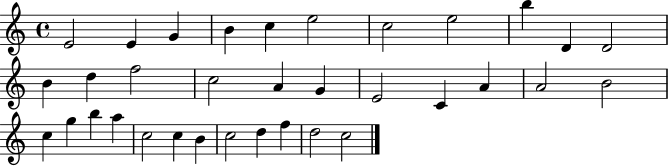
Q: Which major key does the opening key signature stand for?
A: C major